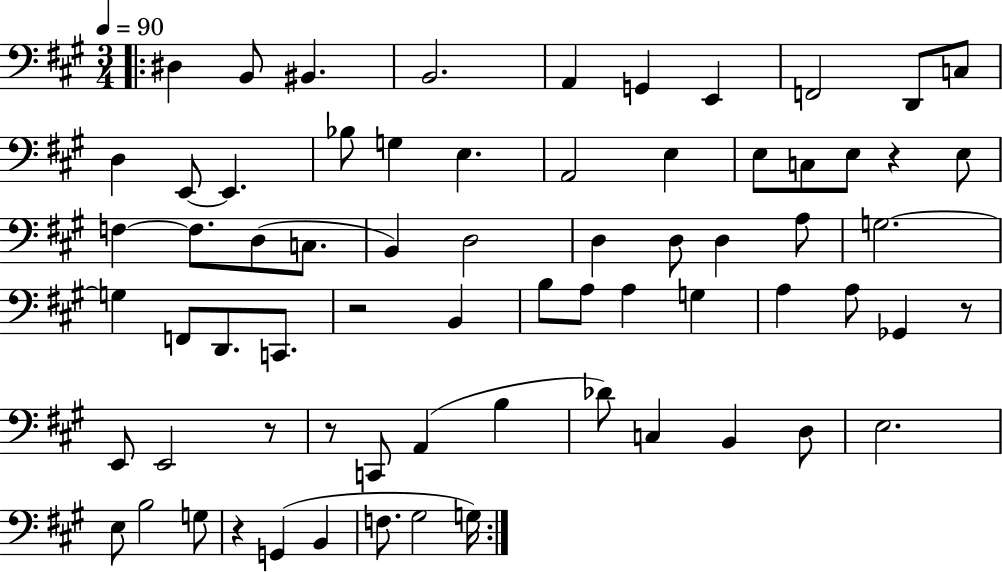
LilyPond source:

{
  \clef bass
  \numericTimeSignature
  \time 3/4
  \key a \major
  \tempo 4 = 90
  \repeat volta 2 { \bar ".|:" dis4 b,8 bis,4. | b,2. | a,4 g,4 e,4 | f,2 d,8 c8 | \break d4 e,8~ e,4. | bes8 g4 e4. | a,2 e4 | e8 c8 e8 r4 e8 | \break f4~ f8. d8( c8. | b,4) d2 | d4 d8 d4 a8 | g2.~ | \break g4 f,8 d,8. c,8. | r2 b,4 | b8 a8 a4 g4 | a4 a8 ges,4 r8 | \break e,8 e,2 r8 | r8 c,8 a,4( b4 | des'8) c4 b,4 d8 | e2. | \break e8 b2 g8 | r4 g,4( b,4 | f8. gis2 g16) | }
}